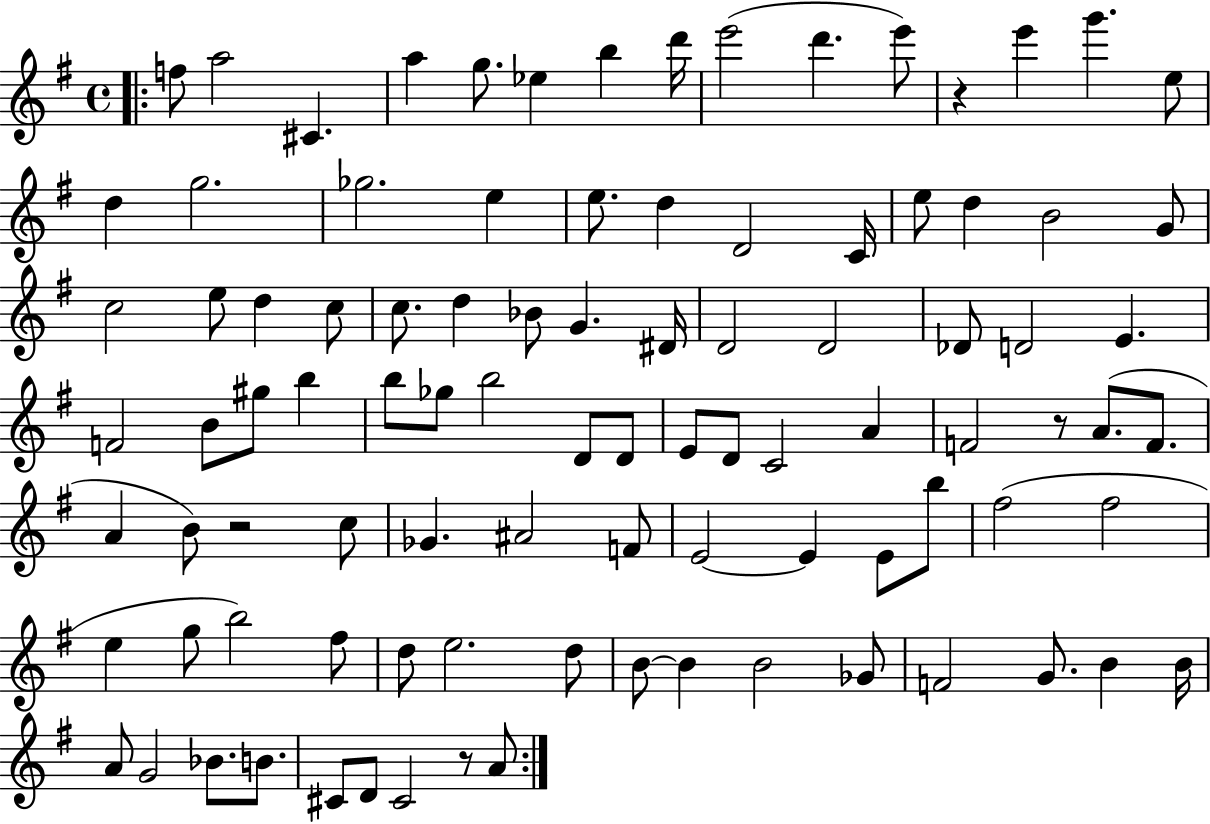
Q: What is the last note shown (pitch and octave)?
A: A4